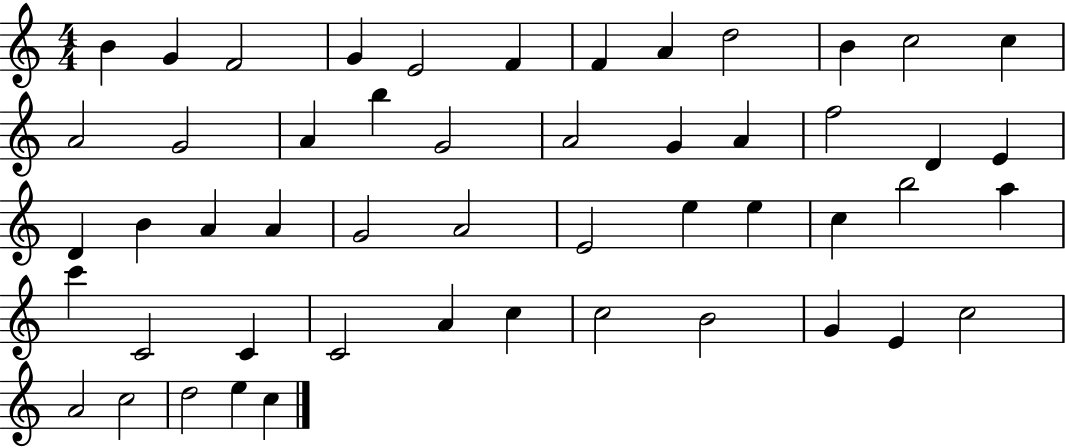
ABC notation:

X:1
T:
M:4/4
L:1/8
K:C
B2 G2 F4 | G2 E4 F2 | F2 A2 d4 | B2 c4 c2 |
A4 G4 | A2 b2 G4 | A4 G2 A2 | f4 D2 E2 |
D2 B2 A2 A2 | G4 A4 | E4 e2 e2 | c2 b4 a2 |
c'2 C4 C2 | C4 A2 c2 | c4 B4 | G2 E2 c4 |
A4 c4 | d4 e2 c2 |]